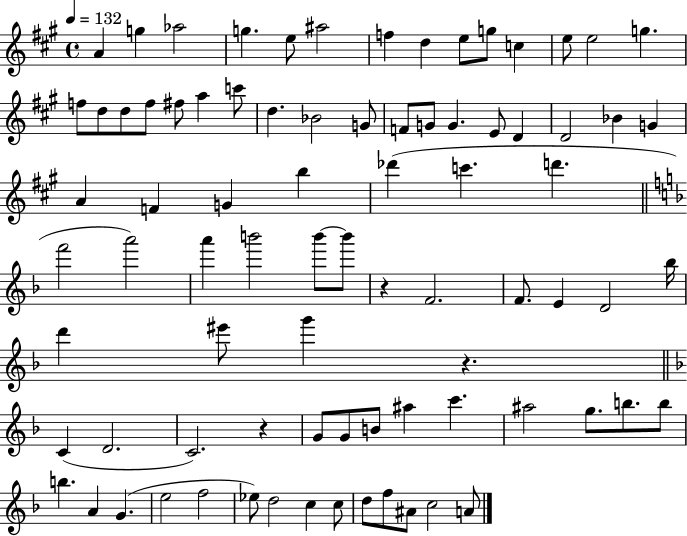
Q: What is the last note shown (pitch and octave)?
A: A4